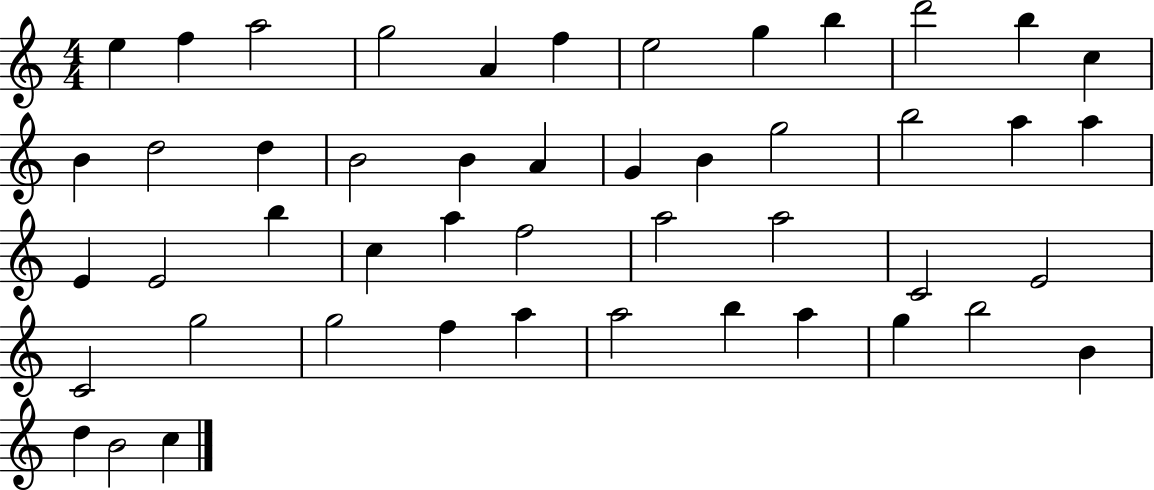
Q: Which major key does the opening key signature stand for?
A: C major